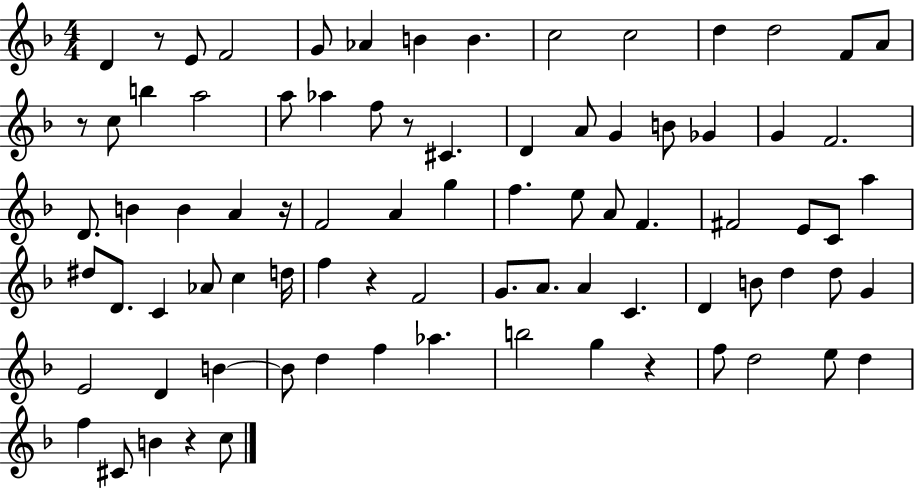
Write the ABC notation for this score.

X:1
T:
M:4/4
L:1/8
K:F
D2 z E F4 | G _A2 =B2 =B3 | c4 c4 | d2 d4 F A |
z c =b2 a4 | a _a2 f z ^C3 | D2 A G2 =B _G2 | G2 F6 |
D3/2 =B2 =B2 A2 z/2 | F4 A2 g2 | f3 e A F3 | ^F4 E C a2 |
^d =D3/2 C2 _A c2 =d/2 | f2 z2 F4 | G3/2 A3/2 A2 C3 | D2 =B d2 d G2 |
E4 D2 =B2- | =B d2 f2 _a3 | =b4 g2 z2 | f d4 e d2 |
f2 ^C =B2 z2 =c |]